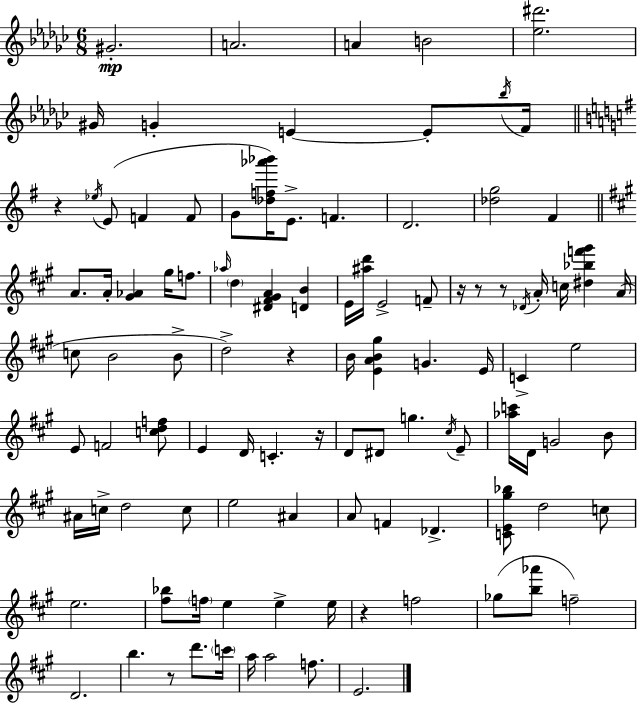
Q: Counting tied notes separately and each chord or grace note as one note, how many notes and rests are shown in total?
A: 103